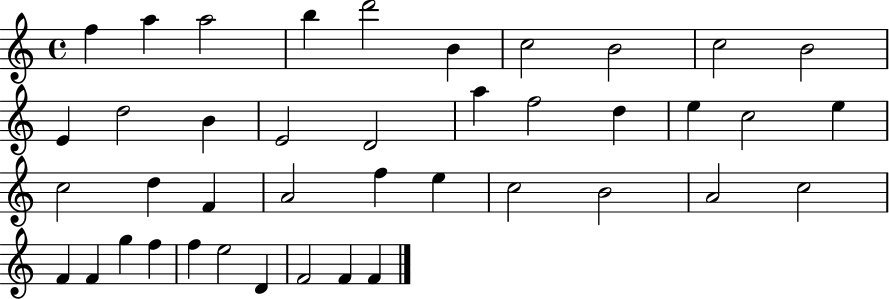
{
  \clef treble
  \time 4/4
  \defaultTimeSignature
  \key c \major
  f''4 a''4 a''2 | b''4 d'''2 b'4 | c''2 b'2 | c''2 b'2 | \break e'4 d''2 b'4 | e'2 d'2 | a''4 f''2 d''4 | e''4 c''2 e''4 | \break c''2 d''4 f'4 | a'2 f''4 e''4 | c''2 b'2 | a'2 c''2 | \break f'4 f'4 g''4 f''4 | f''4 e''2 d'4 | f'2 f'4 f'4 | \bar "|."
}